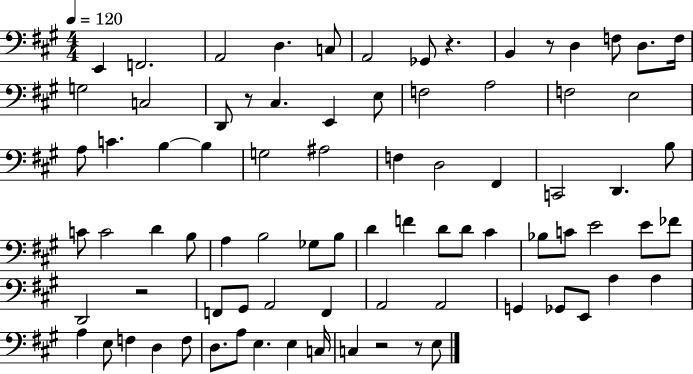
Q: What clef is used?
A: bass